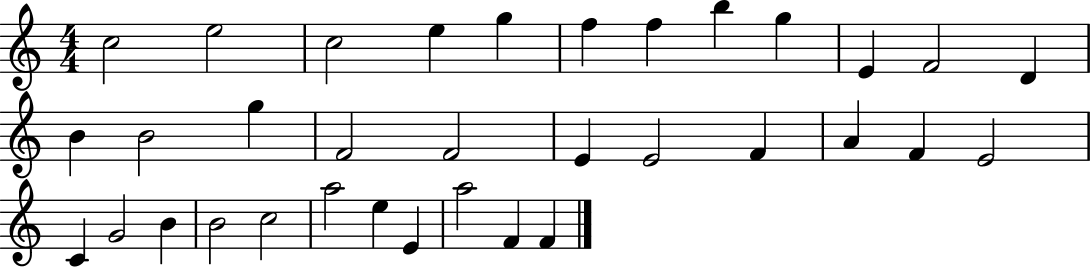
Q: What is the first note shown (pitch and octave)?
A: C5